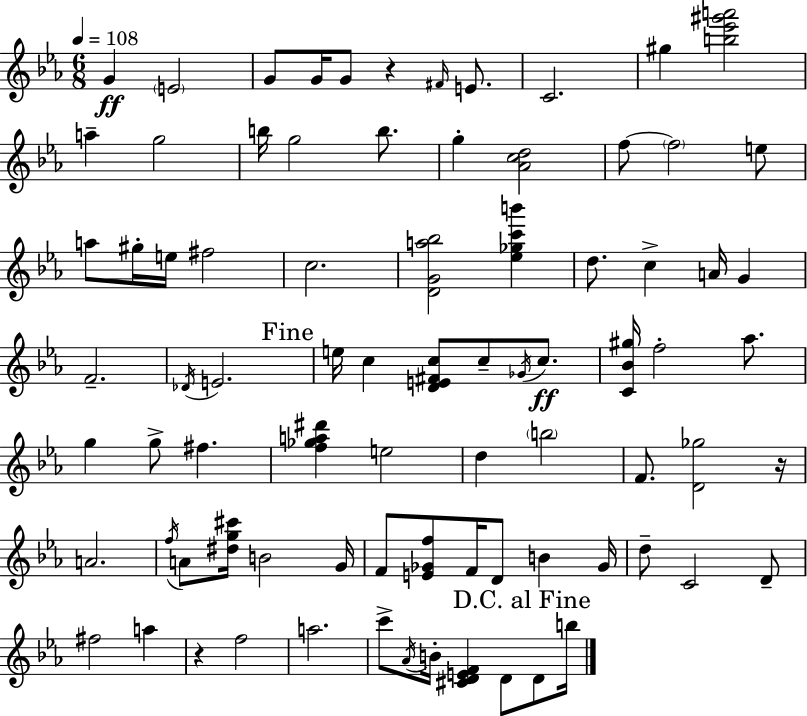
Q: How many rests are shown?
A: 3